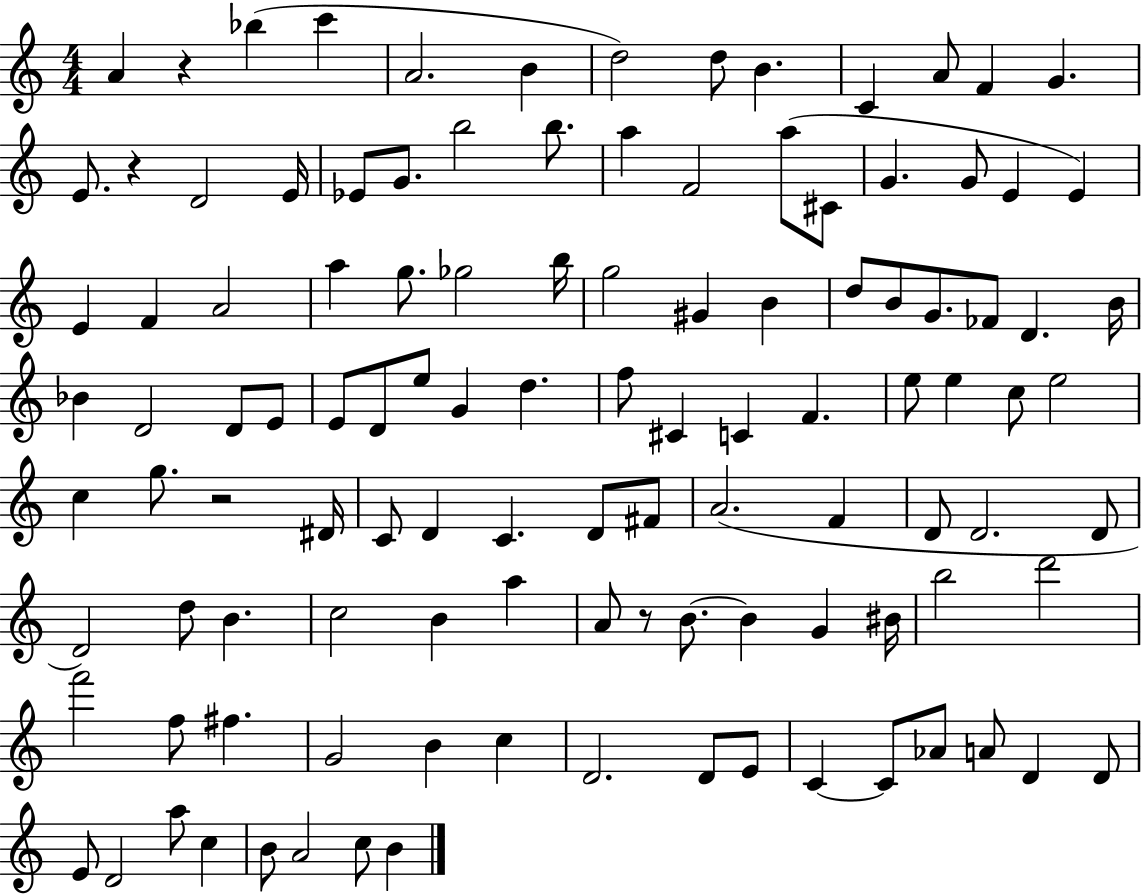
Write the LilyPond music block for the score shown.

{
  \clef treble
  \numericTimeSignature
  \time 4/4
  \key c \major
  a'4 r4 bes''4( c'''4 | a'2. b'4 | d''2) d''8 b'4. | c'4 a'8 f'4 g'4. | \break e'8. r4 d'2 e'16 | ees'8 g'8. b''2 b''8. | a''4 f'2 a''8( cis'8 | g'4. g'8 e'4 e'4) | \break e'4 f'4 a'2 | a''4 g''8. ges''2 b''16 | g''2 gis'4 b'4 | d''8 b'8 g'8. fes'8 d'4. b'16 | \break bes'4 d'2 d'8 e'8 | e'8 d'8 e''8 g'4 d''4. | f''8 cis'4 c'4 f'4. | e''8 e''4 c''8 e''2 | \break c''4 g''8. r2 dis'16 | c'8 d'4 c'4. d'8 fis'8 | a'2.( f'4 | d'8 d'2. d'8 | \break d'2) d''8 b'4. | c''2 b'4 a''4 | a'8 r8 b'8.~ b'4 g'4 bis'16 | b''2 d'''2 | \break f'''2 f''8 fis''4. | g'2 b'4 c''4 | d'2. d'8 e'8 | c'4~ c'8 aes'8 a'8 d'4 d'8 | \break e'8 d'2 a''8 c''4 | b'8 a'2 c''8 b'4 | \bar "|."
}